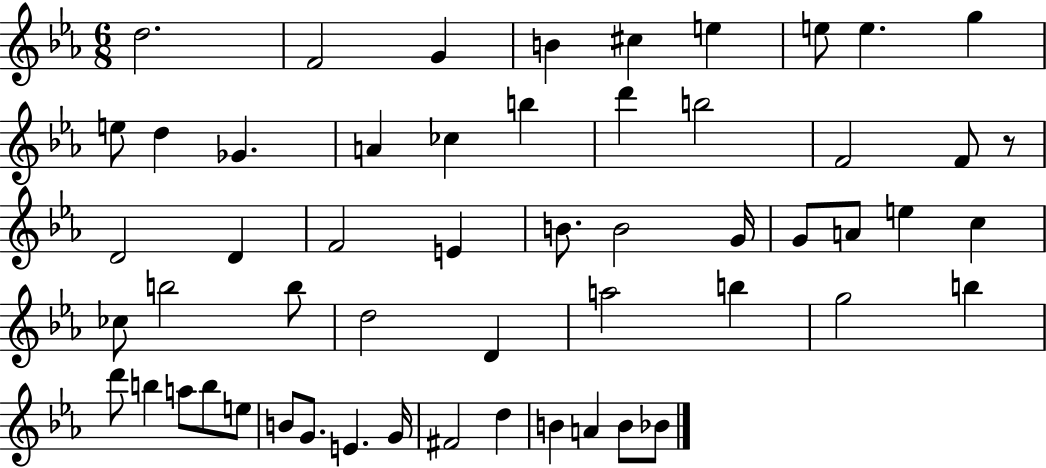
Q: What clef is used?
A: treble